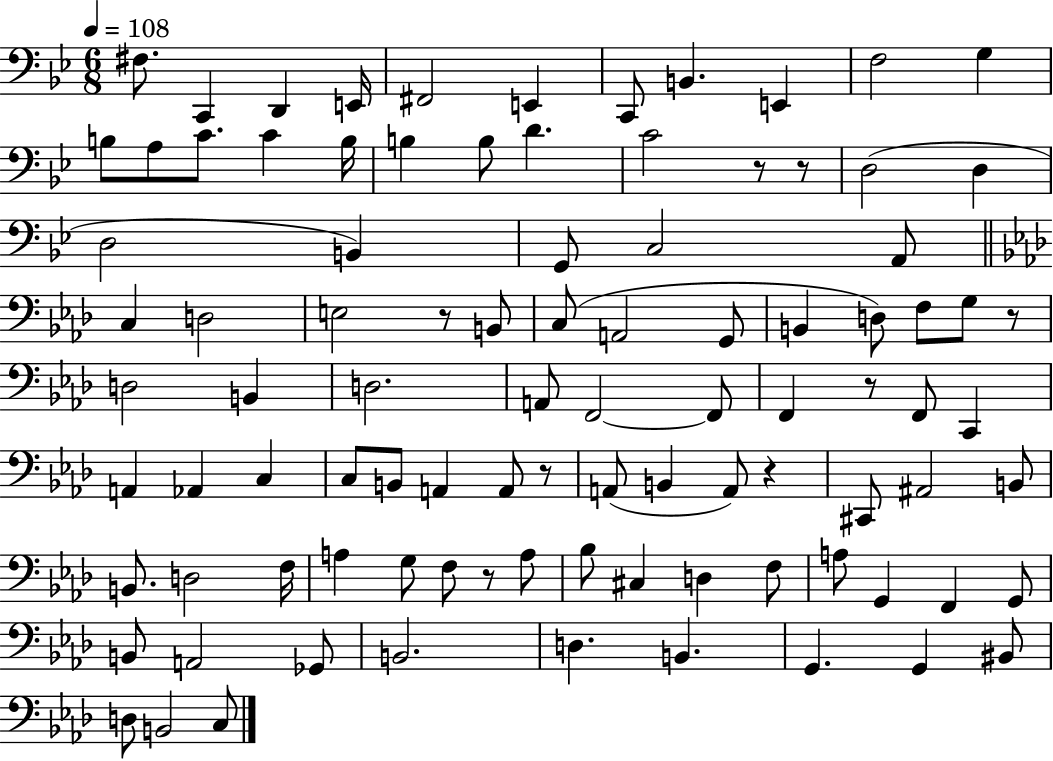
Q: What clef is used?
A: bass